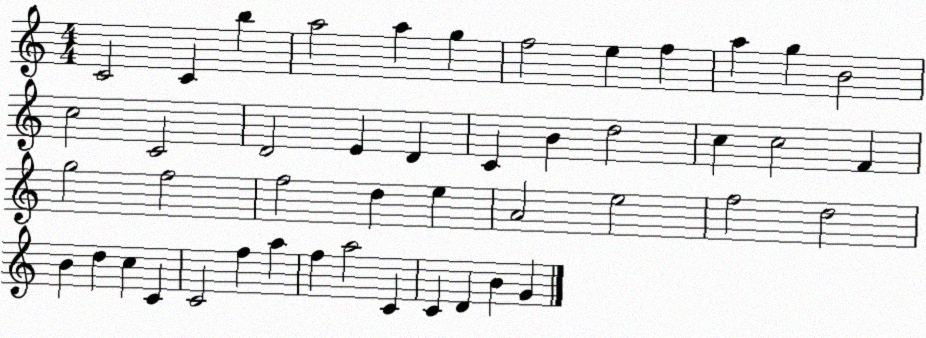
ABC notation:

X:1
T:
M:4/4
L:1/8
K:C
C4 C2 b2 | a4 a2 g2 | f4 e2 f2 | a2 g2 B4 |
c4 C4 | D4 E2 D2 | C2 B2 d4 | c2 c4 F2 |
g4 f4 | f4 d2 e2 | A4 e4 | f4 d4 |
B2 d2 c2 C2 | C4 f2 a2 | f2 a4 C2 | C2 D2 B2 G2 |]